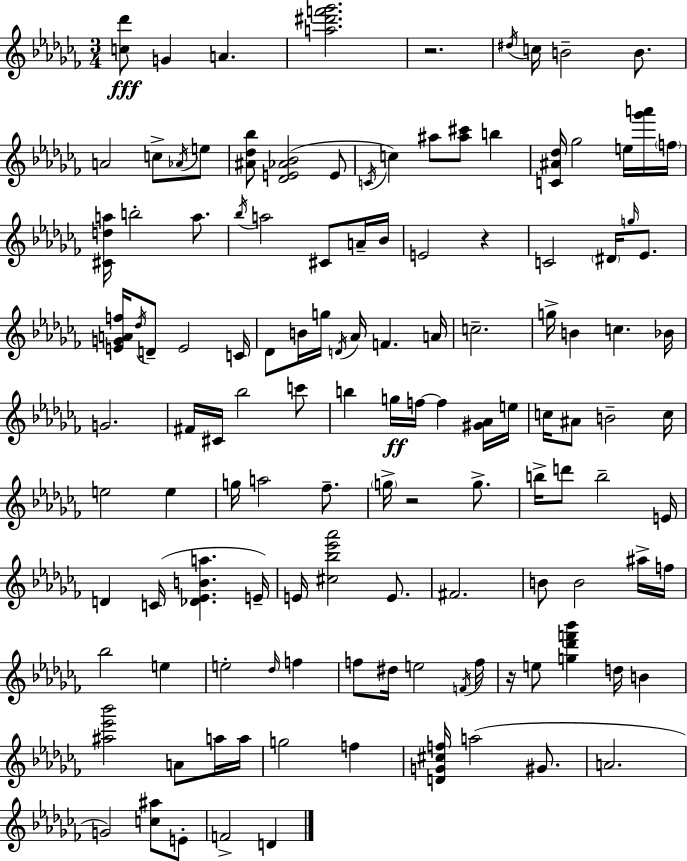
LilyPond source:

{
  \clef treble
  \numericTimeSignature
  \time 3/4
  \key aes \minor
  <c'' des'''>8\fff g'4 a'4. | <a'' dis''' f''' ges'''>2. | r2. | \acciaccatura { dis''16 } c''16 b'2-- b'8. | \break a'2 c''8-> \acciaccatura { aes'16 } e''8 | <ais' des'' bes''>8 <des' e' aes' bes'>2( e'8 | \acciaccatura { c'16 }) c''4 ais''8 <ais'' cis'''>8 b''4 | <c' ais' des''>16 ges''2 e''16 <ges''' a'''>16 \parenthesize f''16 | \break <cis' d'' a''>16 b''2-. a''8. | \acciaccatura { bes''16 } a''2 cis'8 a'16-- bes'16 | e'2 r4 | c'2 \parenthesize dis'16 \grace { g''16 } ees'8. | \break <e' g' a' f''>16 \acciaccatura { des''16 } d'8-- e'2 c'16 | des'8 b'16 g''16 \acciaccatura { d'16 } aes'16 f'4. a'16 | c''2.-- | g''16-> b'4 c''4. bes'16 | \break g'2. | fis'16 cis'16 bes''2 c'''8 | b''4 g''16\ff f''16~ f''4 <gis' aes'>16 e''16 | c''16 ais'8 b'2-- c''16 | \break e''2 e''4 | g''16 a''2 fes''8.-- | \parenthesize g''16-> r2 g''8.-> | b''16-> d'''8 b''2-- e'16 | \break d'4 c'16( <des' ees' b' a''>4. e'16--) | e'16 <cis'' bes'' ees''' aes'''>2 e'8. | fis'2. | b'8 b'2 ais''16-> f''16 | \break bes''2 e''4 | e''2-. \grace { des''16 } f''4 | f''8 dis''16 e''2 \acciaccatura { f'16 } f''16 | r16 e''8 <g'' des''' f''' bes'''>4 d''16 b'4 | \break <ais'' ees''' bes'''>2 a'8 a''16 a''16 | g''2 f''4 | <d' g' cis'' f''>16 a''2( gis'8. | a'2. | \break g'2) <c'' ais''>8 e'8-. | f'2-> d'4 | \bar "|."
}